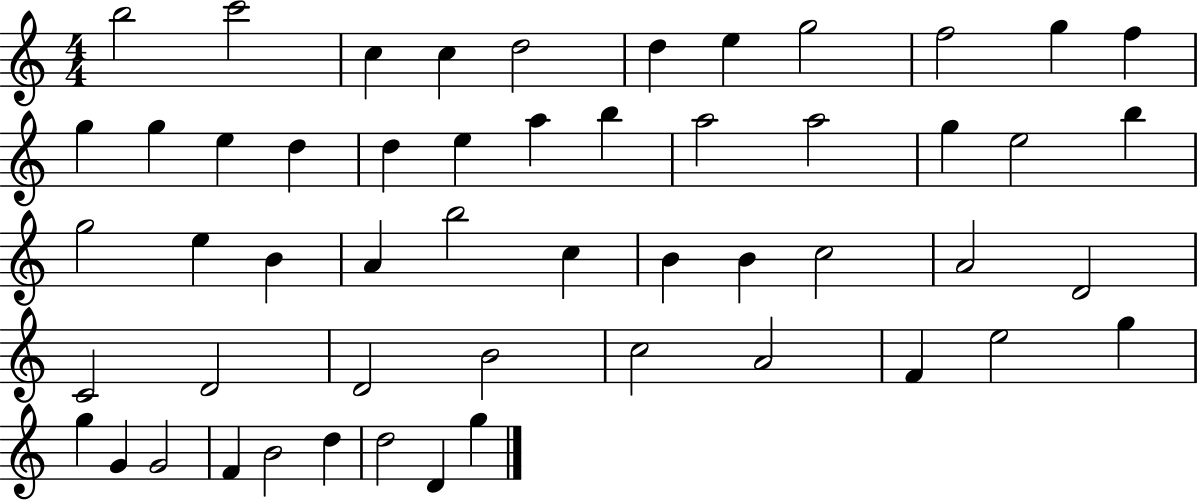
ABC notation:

X:1
T:
M:4/4
L:1/8
K:C
b4 c'4 | c2 c2 d4 | d2 e2 g4 | f4 g2 f2 |
g2 g2 e2 d2 | d2 e2 a2 b2 | a4 a4 | g2 e4 b2 |
g4 e2 B2 | A2 b4 c2 | B2 B2 c4 | A4 D4 |
C4 D4 | D4 B4 | c4 A4 | F2 e4 g2 |
g2 G2 G4 | F2 B4 d2 | d4 D2 g2 |]